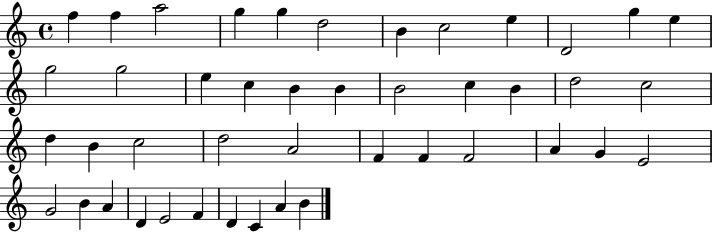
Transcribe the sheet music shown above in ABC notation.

X:1
T:
M:C
L:1/8
K:C
f2 f2 a4 | g2 g2 d4 | B2 c4 e2 | D4 g2 e2 |
g4 g4 | e2 c2 B2 B2 | B4 c2 B2 | d4 c4 |
d2 B2 c4 | d4 A4 | F2 F2 F4 | A2 G2 E4 |
G4 B2 A2 | D2 E4 F2 | D2 C2 A2 B2 |]